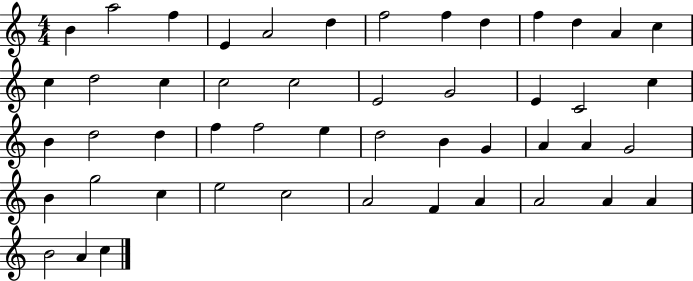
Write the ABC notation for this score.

X:1
T:
M:4/4
L:1/8
K:C
B2 a4 f2 | E2 A4 d2 | f4 f2 d2 | f2 d2 A2 c2 |
c2 d4 c2 | c4 c4 | E4 G4 | E2 C4 c2 |
B2 d4 d2 | f2 f4 e2 | d4 B2 G2 | A2 A2 G4 |
B2 g4 c2 | e4 c4 | A4 F2 A2 | A4 A2 A2 |
B4 A2 c2 |]